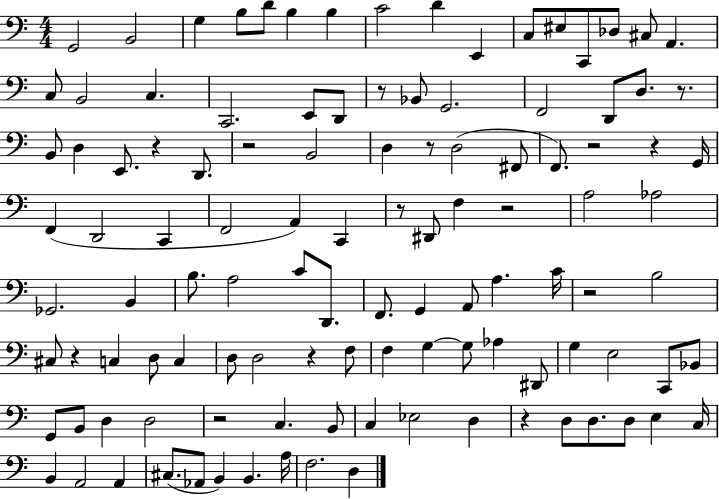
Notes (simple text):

G2/h B2/h G3/q B3/e D4/e B3/q B3/q C4/h D4/q E2/q C3/e E#3/e C2/e Db3/e C#3/e A2/q. C3/e B2/h C3/q. C2/h. E2/e D2/e R/e Bb2/e G2/h. F2/h D2/e D3/e. R/e. B2/e D3/q E2/e. R/q D2/e. R/h B2/h D3/q R/e D3/h F#2/e F2/e. R/h R/q G2/s F2/q D2/h C2/q F2/h A2/q C2/q R/e D#2/e F3/q R/h A3/h Ab3/h Gb2/h. B2/q B3/e. A3/h C4/e D2/e. F2/e. G2/q A2/e A3/q. C4/s R/h B3/h C#3/e R/q C3/q D3/e C3/q D3/e D3/h R/q F3/e F3/q G3/q G3/e Ab3/q D#2/e G3/q E3/h C2/e Bb2/e G2/e B2/e D3/q D3/h R/h C3/q. B2/e C3/q Eb3/h D3/q R/q D3/e D3/e. D3/e E3/q C3/s B2/q A2/h A2/q C#3/e. Ab2/e B2/q B2/q. A3/s F3/h. D3/q